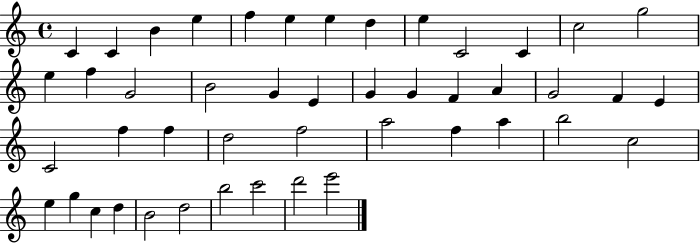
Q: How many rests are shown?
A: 0